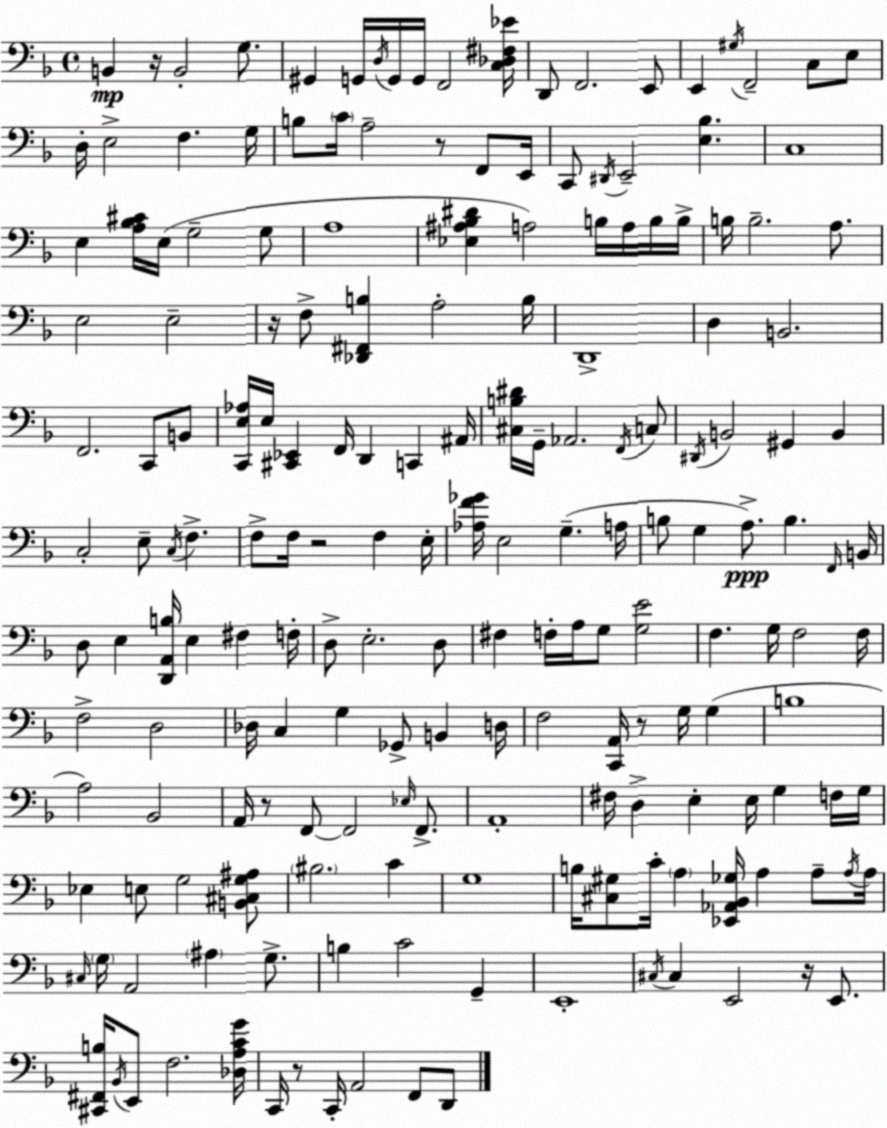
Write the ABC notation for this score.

X:1
T:
M:C
L:1/8
K:Dm clef=bass
!mp!=B,,2 z/2 .=B,,4 G,3/2 | ^G,,2 =G,,/2 {/D,/2} =G,,/2 =G,,/2 F,,4 [C,_D,^F,_E]/2 | D,, F,,6 E,, | E,,2 {/^G,/2} !tenuto!F,,4 C, E, |
.D,/2 !accent!E,4 F,3 G,/2 | =B, C/2 !tenuto!A,4 z F,, E,,/2 | C,, {/^D,,/2} !tenuto!E,,4 [E,B,]3 | C,8 |
E,2 [A,B,^C]/2 (E,/2 !tenuto!G,4 G, | A,8 | [_E,^A,B,^D]2 =A,4) =B,/2 =A,/2 =B,/2 !accent!=B,/2 | =B,/2 !tenuto!=B,6 A,3/2 |
E,4 !tenuto!E,4 | z/2 !accent!F, [_D,,^F,,=B,]2 .A,4 =B,/2 | !accent!D,,8 | D,2 =B,,6 |
F,,6 C,, =B,, | [C,,E,_A,]/2 E,/2 [^C,,_E,,]2 F,,/2 D,,2 =C,,2 ^A,,/2 | [^C,=B,^D]/2 !tenuto!G,,/2 _A,,6 {/F,,/2} =C, | {/^D,,/2} =B,,4 ^G,,2 =B,,2 |
.C,4 !tenuto!E, {/C,/2} !accent!F,3 | !accent!F, F,/2 z4 F,2 .E,/2 | [_A,F_G]/2 E,4 (!tenuto!=G,3 =A,/2 | =B, G,2 !ppp!!accent!A,3/2) =B,3 {F,,/2} =B,,/2 |
D, E,2 [D,,A,,=B,]/2 E,2 ^F,2 .=F,/2 | !accent!D, .E,6 D, | ^F,2 .=F,/2 A,/2 G, [G,E]4 | F,3 G,/2 F,4 F,/2 |
!accent!F,4 D,4 | _D,/2 C,2 G,2 !accent!_G,, =B,,2 =D,/2 | F,4 [C,,A,,]/2 z G,/2 (G,2 | =B,8 |
A,4) B,,4 | A,,/2 z F,,- F,,4 {_E,/2} !accent!F,,3/2 | .A,,8 | ^F,/2 !accent!D,2 .E,2 E,/2 G,2 =F,/2 G,/2 |
_E,2 =E, G,4 [=B,,^C,G,^A,] | ^B,6 C2 | G,8 | =B,/2 [^C,^G,] .=C/2 A,2 [_E,,_A,,_B,,_G,]/2 =A,2 !tenuto!=A, {/=A,/2} =A,/2 |
{^C,/2} G,/2 A,,4 ^A,2 !accent!G,3/2 | =B,2 C4 !tenuto!G,,2 | .E,,8 | {/^C,/2} ^C,2 E,,4 z/2 E,,3/2 |
[^C,,^F,,=B,]/2 {/_B,,/2} E,, =F,6 [_D,A,=CG]/2 | C,,/2 z .C,,/2 A,,4 F,, D,, |]